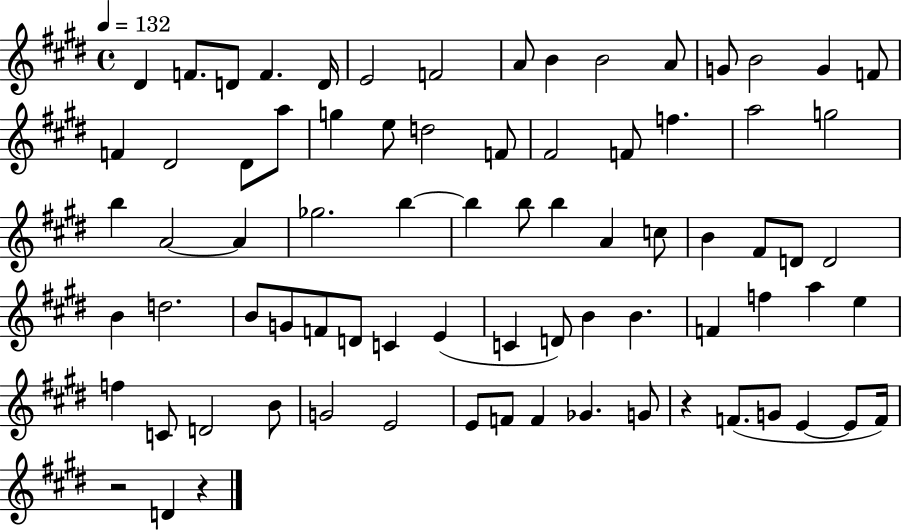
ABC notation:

X:1
T:
M:C
L:1/8
Q:1/4=132
K:E
D2 =F3/2 =D =F3 =D/2 | E4 =F4 | A B2 B4 A | =G B4 =G2 =F |
=F2 D4 D a | =g2 e =d4 =F | F4 =F =f3 | a4 =g4 |
b2 A4- A2 | _g6 b2- | b2 b b2 A2 =c | B2 F =D =D4 |
B2 =d6 | B =G =F =D =C2 (E2 | =C2 =D) B2 B3 | =F2 =f2 a2 e2 |
=f2 =C =D4 B | =G4 E4 | E =F =F2 _G3 =G | z2 (=F3/2 =G E2- E =F/2) |
z4 =D2 z2 |]